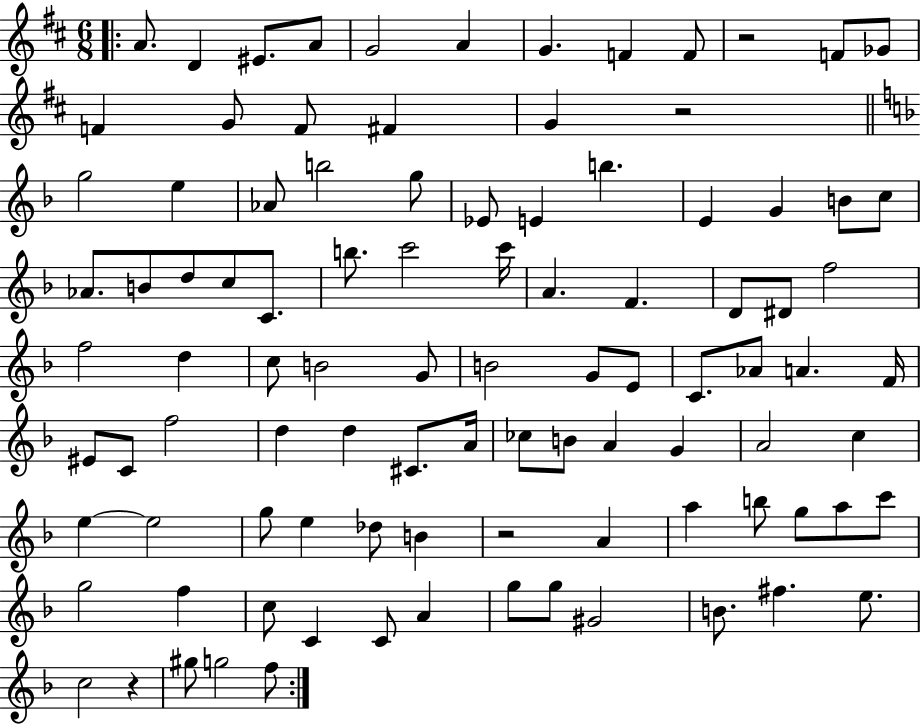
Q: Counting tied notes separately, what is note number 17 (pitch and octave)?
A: G5